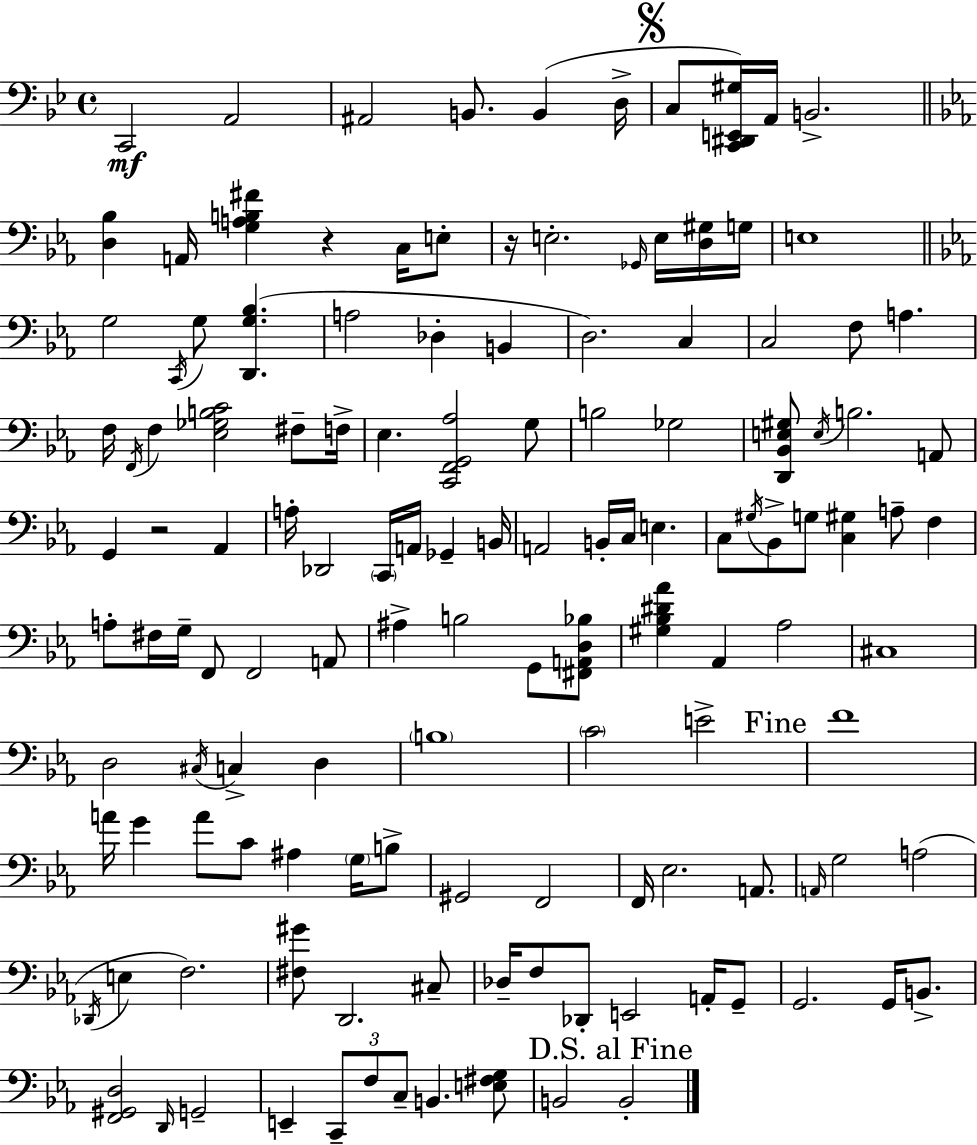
{
  \clef bass
  \time 4/4
  \defaultTimeSignature
  \key g \minor
  c,2\mf a,2 | ais,2 b,8. b,4( d16-> | \mark \markup { \musicglyph "scripts.segno" } c8 <c, dis, e, gis>16) a,16 b,2.-> | \bar "||" \break \key ees \major <d bes>4 a,16 <g a b fis'>4 r4 c16 e8-. | r16 e2.-. \grace { ges,16 } e16 <d gis>16 g16 | e1 | \bar "||" \break \key c \minor g2 \acciaccatura { c,16 } g8 <d, g bes>4.( | a2 des4-. b,4 | d2.) c4 | c2 f8 a4. | \break f16 \acciaccatura { f,16 } f4 <ees ges b c'>2 fis8-- f16-> | ees4. <c, f, g, aes>2 g8 | b2 ges2 | <d, bes, e gis>8 \acciaccatura { e16 } b2. a,8 | \break g,4 r2 aes,4 | a16-. des,2 \parenthesize c,16 a,16 ges,4-- b,16 | a,2 b,16-. c16 e4. | c8 \acciaccatura { gis16 } bes,8-> g8 <c gis>4 a8-- f4 | \break a8-. fis16 g16-- f,8 f,2 a,8 | ais4-> b2 g,8 <fis, a, d bes>8 | <gis bes dis' aes'>4 aes,4 aes2 | cis1 | \break d2 \acciaccatura { cis16 } c4-> d4 | \parenthesize b1 | \parenthesize c'2 e'2-> | \once \override Score.RehearsalMark.break-visibility = #begin-of-line-invisible \once \override Score.RehearsalMark.self-alignment-X = #RIGHT \mark "Fine" f'1 | \break a'16 g'4 a'8 c'8 ais4 \parenthesize g16 b8-> | gis,2 f,2 | f,16 ees2. a,8. | \grace { a,16 } g2 a2( | \break \acciaccatura { des,16 } e4 f2.) | <fis gis'>8 d,2. cis8-- | des16-- f8 des,8-. e,2 a,16-. g,8-- | g,2. g,16 b,8.-> | \break <f, gis, d>2 \grace { d,16 } g,2-- | e,4-- \tuplet 3/2 { c,8-- f8 c8-- } b,4. <e fis g>8 | b,2 b,2-. | \once \override Score.RehearsalMark.break-visibility = #begin-of-line-invisible \once \override Score.RehearsalMark.self-alignment-X = #RIGHT \mark "D.S. al Fine" \bar "|."
}